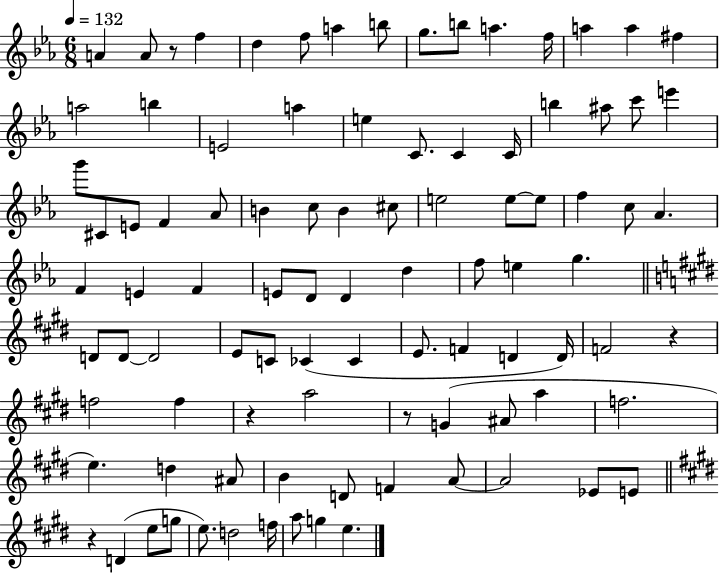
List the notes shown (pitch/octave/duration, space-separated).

A4/q A4/e R/e F5/q D5/q F5/e A5/q B5/e G5/e. B5/e A5/q. F5/s A5/q A5/q F#5/q A5/h B5/q E4/h A5/q E5/q C4/e. C4/q C4/s B5/q A#5/e C6/e E6/q G6/e C#4/e E4/e F4/q Ab4/e B4/q C5/e B4/q C#5/e E5/h E5/e E5/e F5/q C5/e Ab4/q. F4/q E4/q F4/q E4/e D4/e D4/q D5/q F5/e E5/q G5/q. D4/e D4/e D4/h E4/e C4/e Cb4/q Cb4/q E4/e. F4/q D4/q D4/s F4/h R/q F5/h F5/q R/q A5/h R/e G4/q A#4/e A5/q F5/h. E5/q. D5/q A#4/e B4/q D4/e F4/q A4/e A4/h Eb4/e E4/e R/q D4/q E5/e G5/e E5/e. D5/h F5/s A5/e G5/q E5/q.